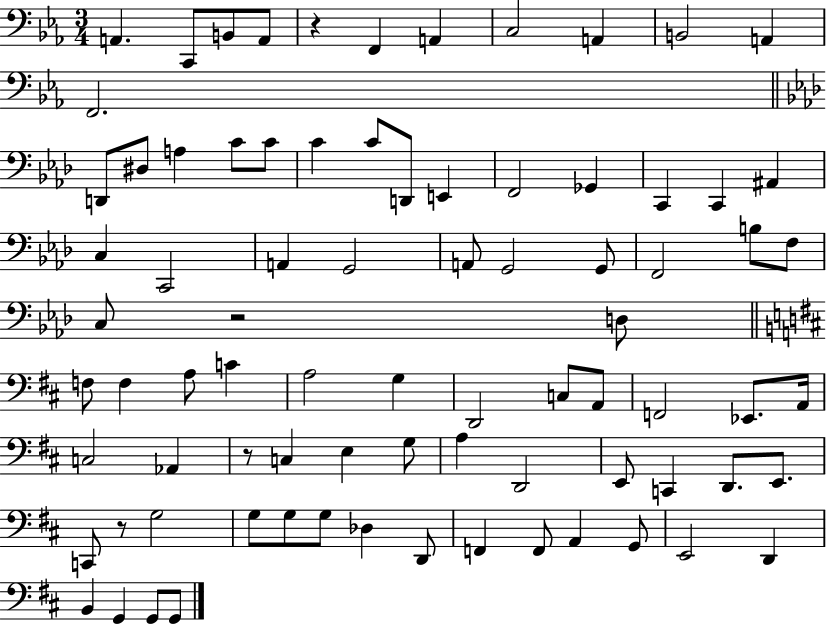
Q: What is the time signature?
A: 3/4